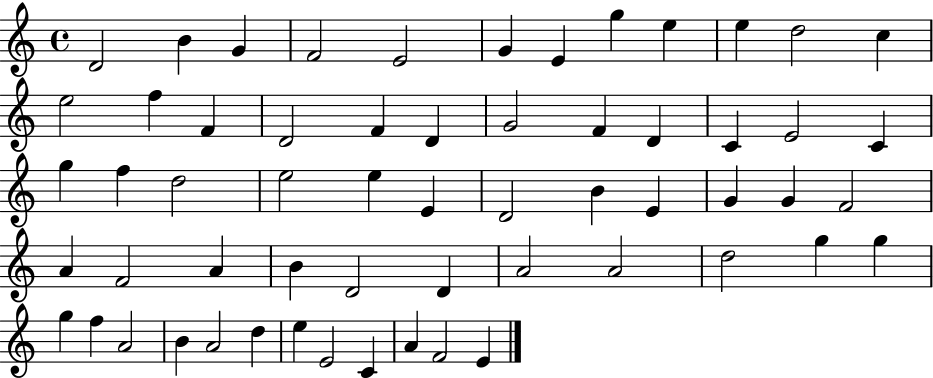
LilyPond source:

{
  \clef treble
  \time 4/4
  \defaultTimeSignature
  \key c \major
  d'2 b'4 g'4 | f'2 e'2 | g'4 e'4 g''4 e''4 | e''4 d''2 c''4 | \break e''2 f''4 f'4 | d'2 f'4 d'4 | g'2 f'4 d'4 | c'4 e'2 c'4 | \break g''4 f''4 d''2 | e''2 e''4 e'4 | d'2 b'4 e'4 | g'4 g'4 f'2 | \break a'4 f'2 a'4 | b'4 d'2 d'4 | a'2 a'2 | d''2 g''4 g''4 | \break g''4 f''4 a'2 | b'4 a'2 d''4 | e''4 e'2 c'4 | a'4 f'2 e'4 | \break \bar "|."
}